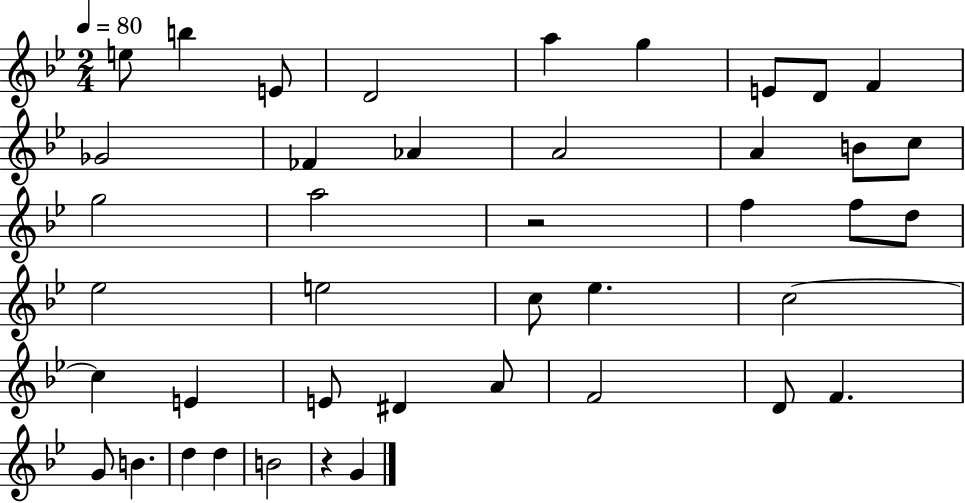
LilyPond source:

{
  \clef treble
  \numericTimeSignature
  \time 2/4
  \key bes \major
  \tempo 4 = 80
  e''8 b''4 e'8 | d'2 | a''4 g''4 | e'8 d'8 f'4 | \break ges'2 | fes'4 aes'4 | a'2 | a'4 b'8 c''8 | \break g''2 | a''2 | r2 | f''4 f''8 d''8 | \break ees''2 | e''2 | c''8 ees''4. | c''2~ | \break c''4 e'4 | e'8 dis'4 a'8 | f'2 | d'8 f'4. | \break g'8 b'4. | d''4 d''4 | b'2 | r4 g'4 | \break \bar "|."
}